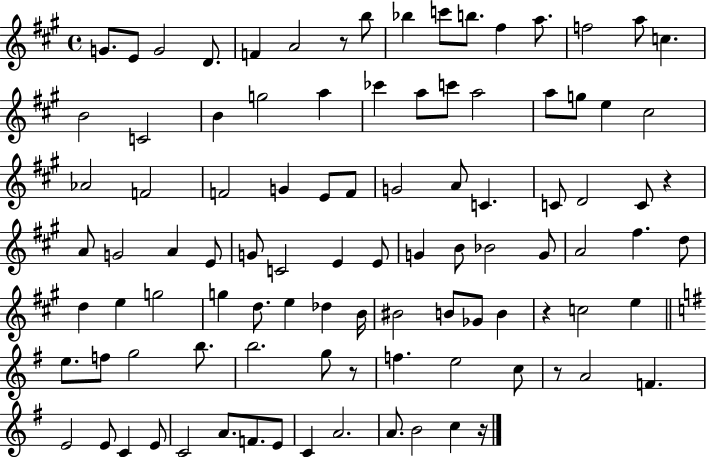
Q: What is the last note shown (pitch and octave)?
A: C5